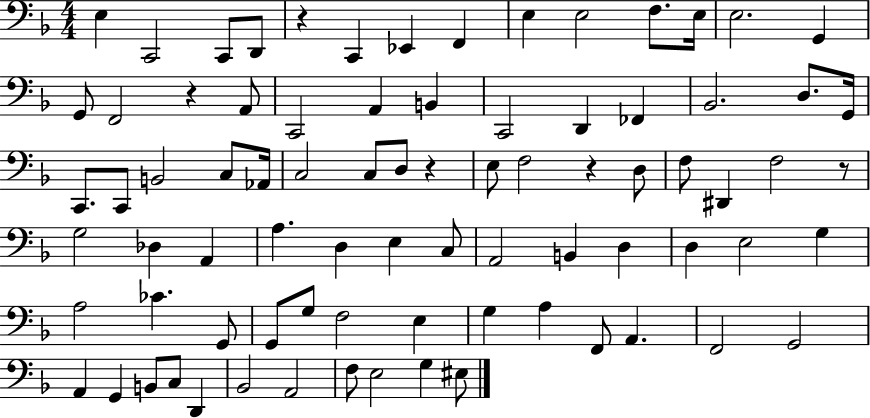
X:1
T:
M:4/4
L:1/8
K:F clef=bass
E,2 C,,4 C,, D,, | z2 C,,2 _E,,2 F,,2 | E,2 E,4 F,3/2 E,/2 | E,6 G,,2 |
G,, F,,4 z2 A,, | C,,4 A,,2 =B,,2 | C,,4 D,,2 _F,,2 | B,,6 D,3/2 G,,/2 |
C,,3/2 C,, =B,,4 C, _A,,/2 | C,4 C, D, z2 | E, F,4 z2 D, | F, ^D,,2 F,4 z |
G,4 _D,2 A,,2 | A,3 D,2 E,2 C, | A,,4 =B,,2 D,2 | D,2 E,4 G,2 |
A,4 _C3 G,, | G,, G, F,4 E,2 | G,2 A,2 F,, A,,3 | F,,4 G,,4 |
A,,2 G,,2 =B,, C, D,,2 | B,,4 A,,4 | F, E,4 G,2 ^E, |]